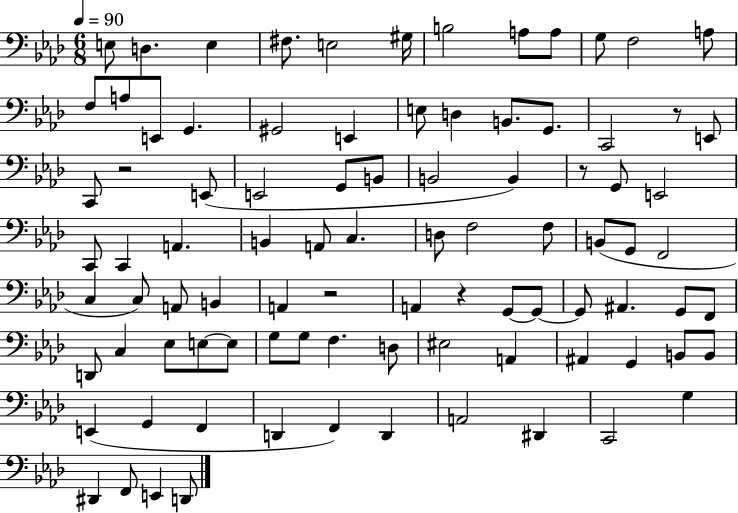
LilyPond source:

{
  \clef bass
  \numericTimeSignature
  \time 6/8
  \key aes \major
  \tempo 4 = 90
  e8 d4. e4 | fis8. e2 gis16 | b2 a8 a8 | g8 f2 a8 | \break f8 a8 e,8 g,4. | gis,2 e,4 | e8 d4 b,8. g,8. | c,2 r8 e,8 | \break c,8 r2 e,8( | e,2 g,8 b,8 | b,2 b,4) | r8 g,8 e,2 | \break c,8 c,4 a,4. | b,4 a,8 c4. | d8 f2 f8 | b,8( g,8 f,2 | \break c4 c8) a,8 b,4 | a,4 r2 | a,4 r4 g,8~ g,8~ | g,8 ais,4. g,8 f,8 | \break d,8 c4 ees8 e8~ e8 | g8 g8 f4. d8 | eis2 a,4 | ais,4 g,4 b,8 b,8 | \break e,4( g,4 f,4 | d,4 f,4) d,4 | a,2 dis,4 | c,2 g4 | \break dis,4 f,8 e,4 d,8 | \bar "|."
}